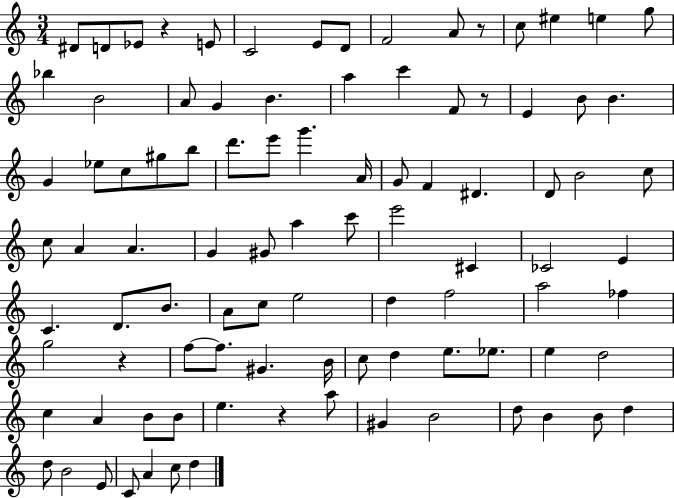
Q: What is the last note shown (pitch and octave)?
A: D5